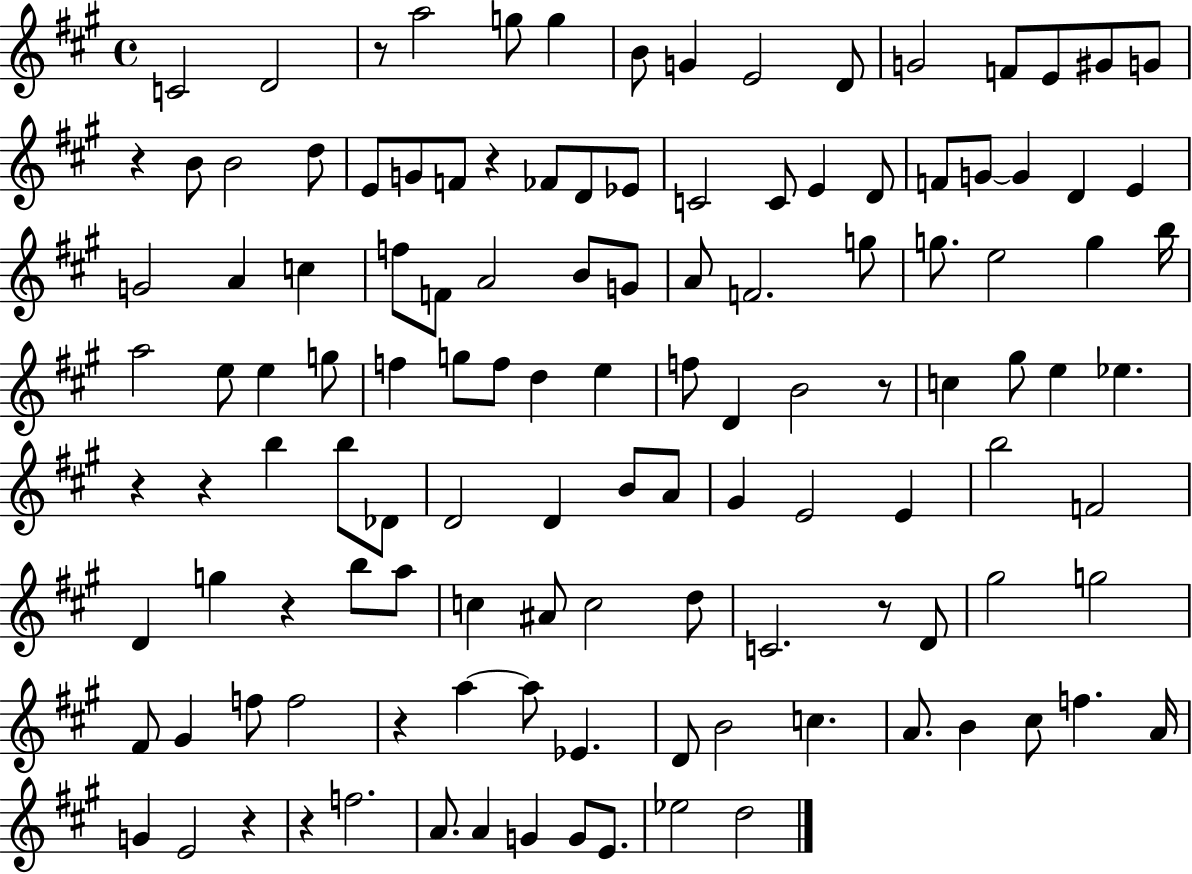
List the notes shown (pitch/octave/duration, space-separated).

C4/h D4/h R/e A5/h G5/e G5/q B4/e G4/q E4/h D4/e G4/h F4/e E4/e G#4/e G4/e R/q B4/e B4/h D5/e E4/e G4/e F4/e R/q Fb4/e D4/e Eb4/e C4/h C4/e E4/q D4/e F4/e G4/e G4/q D4/q E4/q G4/h A4/q C5/q F5/e F4/e A4/h B4/e G4/e A4/e F4/h. G5/e G5/e. E5/h G5/q B5/s A5/h E5/e E5/q G5/e F5/q G5/e F5/e D5/q E5/q F5/e D4/q B4/h R/e C5/q G#5/e E5/q Eb5/q. R/q R/q B5/q B5/e Db4/e D4/h D4/q B4/e A4/e G#4/q E4/h E4/q B5/h F4/h D4/q G5/q R/q B5/e A5/e C5/q A#4/e C5/h D5/e C4/h. R/e D4/e G#5/h G5/h F#4/e G#4/q F5/e F5/h R/q A5/q A5/e Eb4/q. D4/e B4/h C5/q. A4/e. B4/q C#5/e F5/q. A4/s G4/q E4/h R/q R/q F5/h. A4/e. A4/q G4/q G4/e E4/e. Eb5/h D5/h